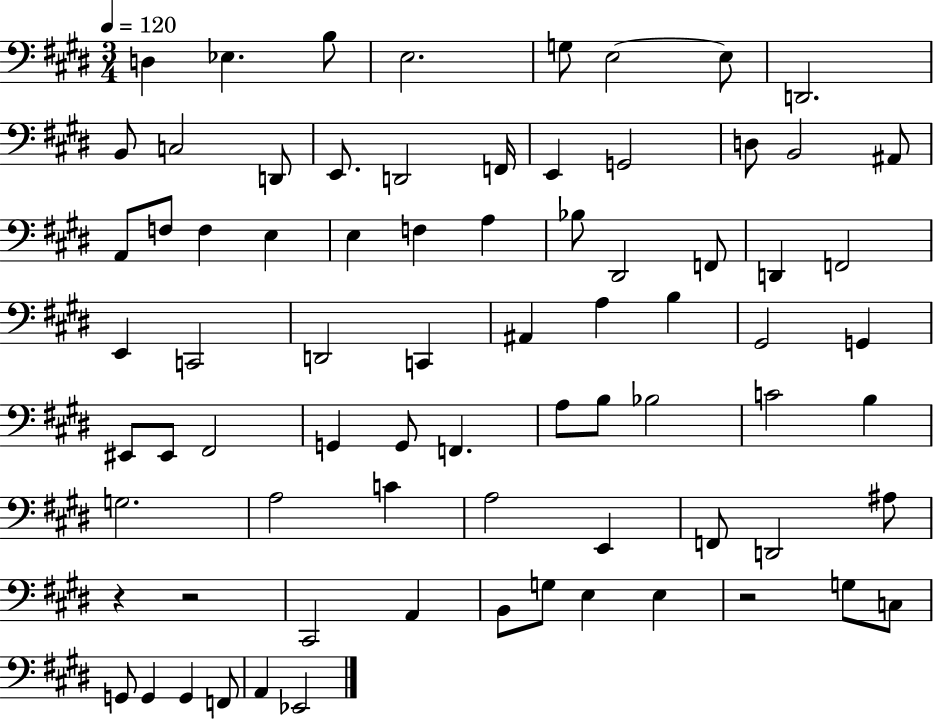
{
  \clef bass
  \numericTimeSignature
  \time 3/4
  \key e \major
  \tempo 4 = 120
  d4 ees4. b8 | e2. | g8 e2~ e8 | d,2. | \break b,8 c2 d,8 | e,8. d,2 f,16 | e,4 g,2 | d8 b,2 ais,8 | \break a,8 f8 f4 e4 | e4 f4 a4 | bes8 dis,2 f,8 | d,4 f,2 | \break e,4 c,2 | d,2 c,4 | ais,4 a4 b4 | gis,2 g,4 | \break eis,8 eis,8 fis,2 | g,4 g,8 f,4. | a8 b8 bes2 | c'2 b4 | \break g2. | a2 c'4 | a2 e,4 | f,8 d,2 ais8 | \break r4 r2 | cis,2 a,4 | b,8 g8 e4 e4 | r2 g8 c8 | \break g,8 g,4 g,4 f,8 | a,4 ees,2 | \bar "|."
}